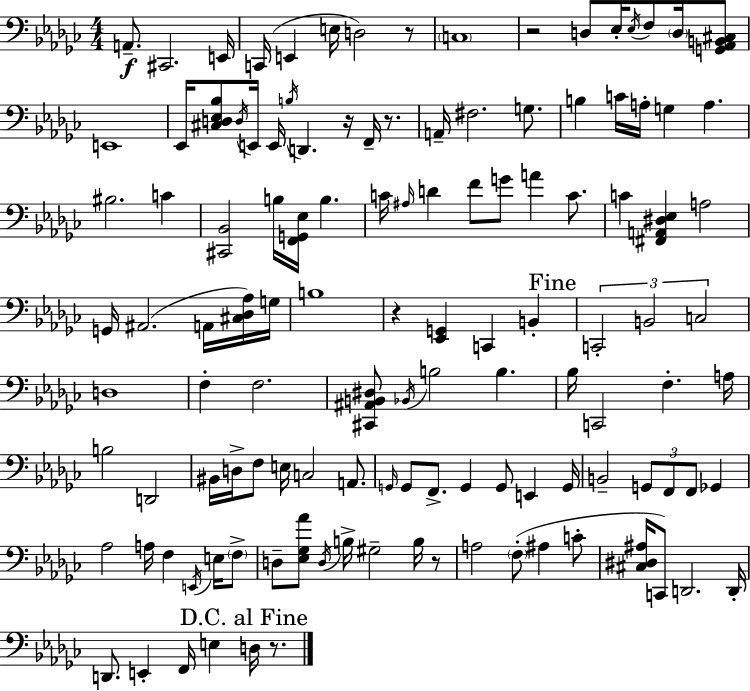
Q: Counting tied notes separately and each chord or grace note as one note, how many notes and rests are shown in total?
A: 122